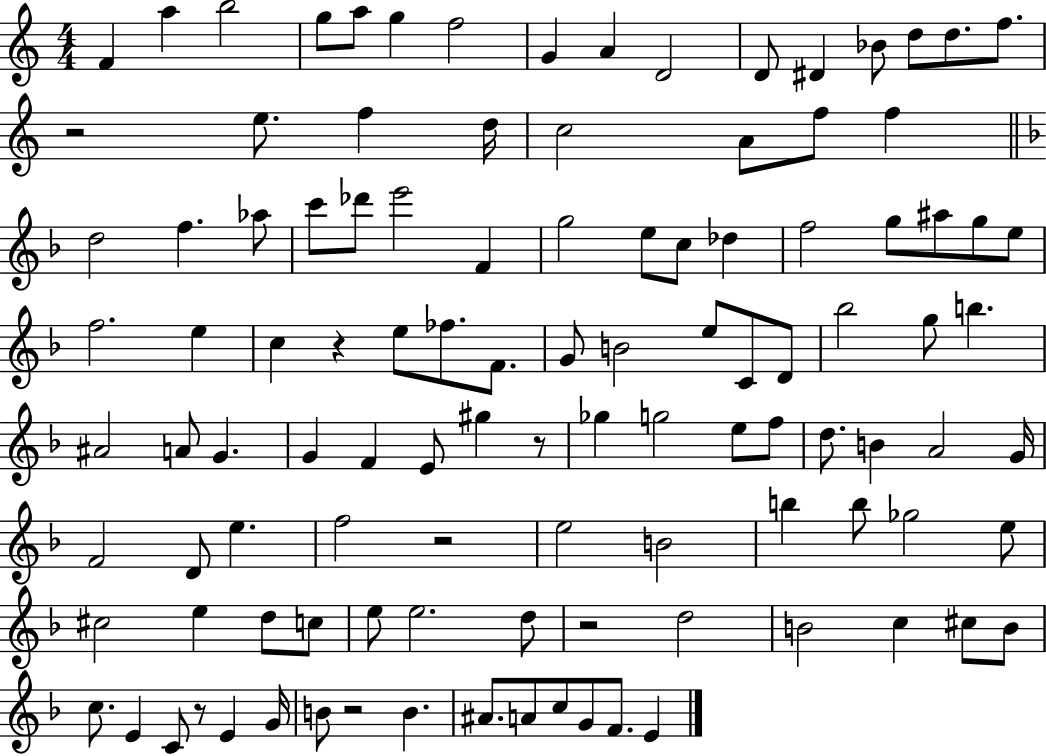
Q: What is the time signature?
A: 4/4